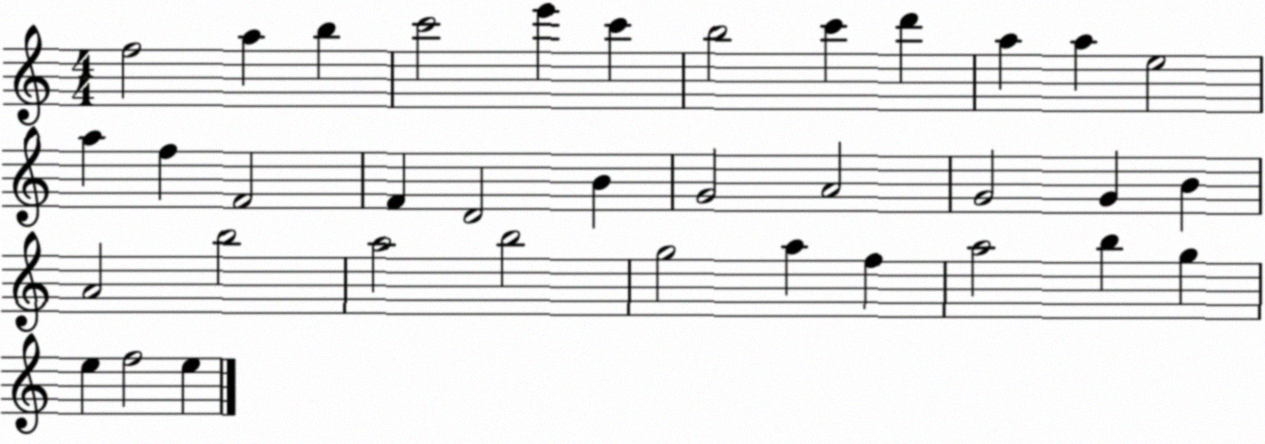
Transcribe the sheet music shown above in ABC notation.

X:1
T:
M:4/4
L:1/8
K:C
f4 a2 b2 | c'4 e'2 c'2 | b4 c'2 d'2 | a2 a2 e4 |
a2 f2 F4 | F2 D4 B2 | G4 A4 | G4 G2 B2 |
A4 b4 | a4 b4 | g4 a2 f2 | a4 b2 g2 |
e2 f4 e2 |]